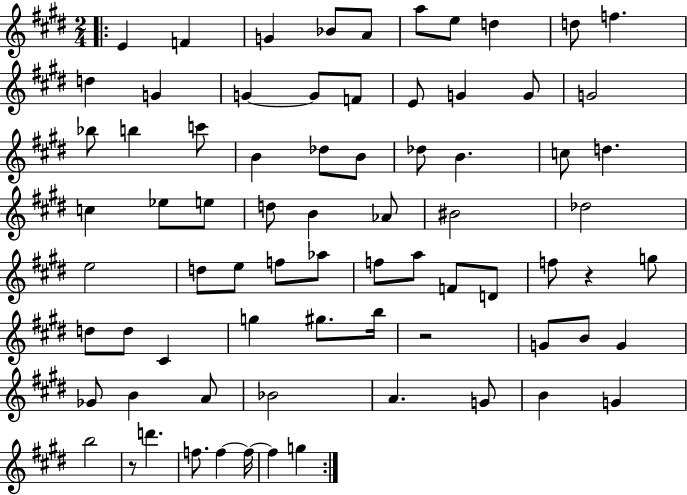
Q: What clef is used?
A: treble